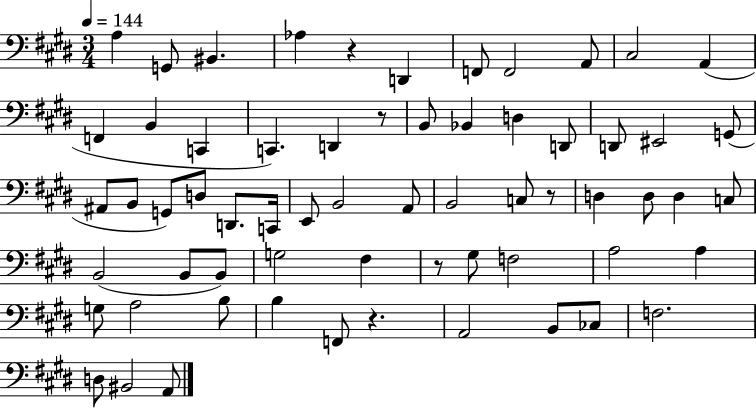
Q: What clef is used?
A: bass